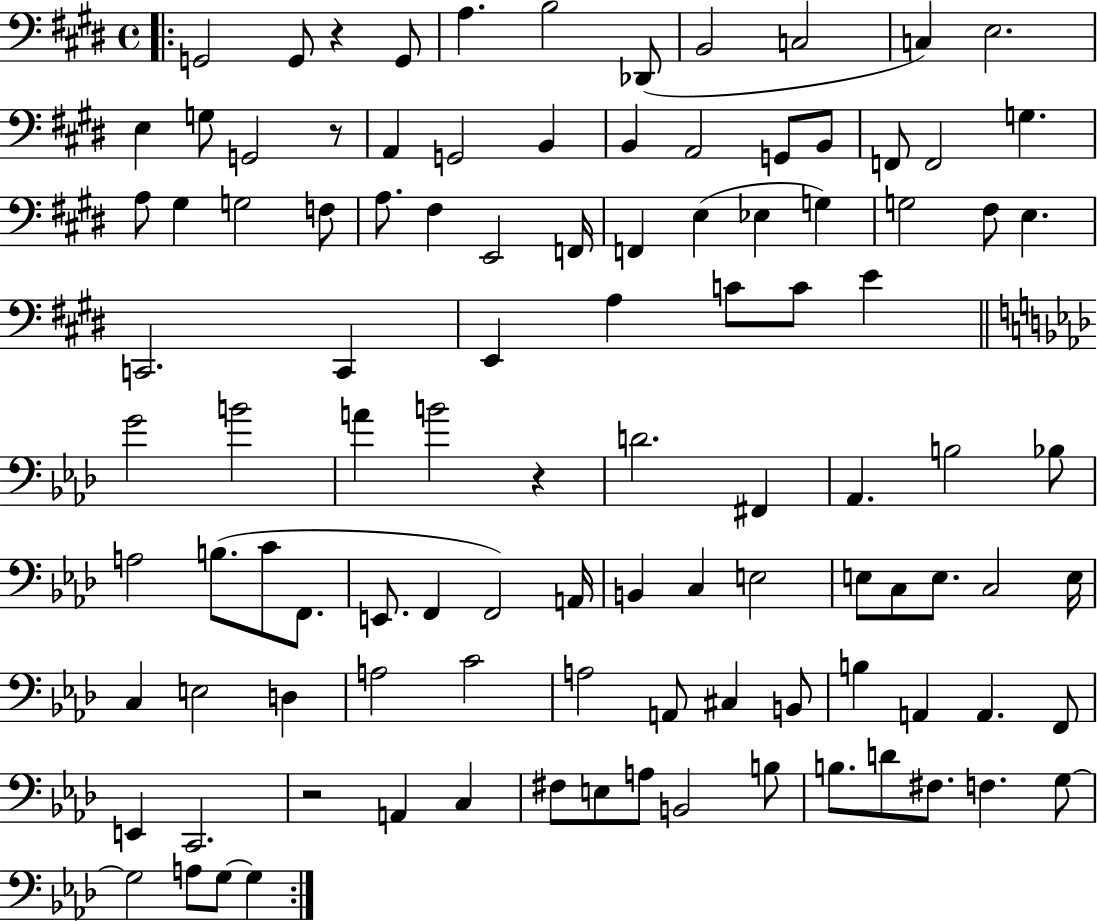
G2/h G2/e R/q G2/e A3/q. B3/h Db2/e B2/h C3/h C3/q E3/h. E3/q G3/e G2/h R/e A2/q G2/h B2/q B2/q A2/h G2/e B2/e F2/e F2/h G3/q. A3/e G#3/q G3/h F3/e A3/e. F#3/q E2/h F2/s F2/q E3/q Eb3/q G3/q G3/h F#3/e E3/q. C2/h. C2/q E2/q A3/q C4/e C4/e E4/q G4/h B4/h A4/q B4/h R/q D4/h. F#2/q Ab2/q. B3/h Bb3/e A3/h B3/e. C4/e F2/e. E2/e. F2/q F2/h A2/s B2/q C3/q E3/h E3/e C3/e E3/e. C3/h E3/s C3/q E3/h D3/q A3/h C4/h A3/h A2/e C#3/q B2/e B3/q A2/q A2/q. F2/e E2/q C2/h. R/h A2/q C3/q F#3/e E3/e A3/e B2/h B3/e B3/e. D4/e F#3/e. F3/q. G3/e G3/h A3/e G3/e G3/q